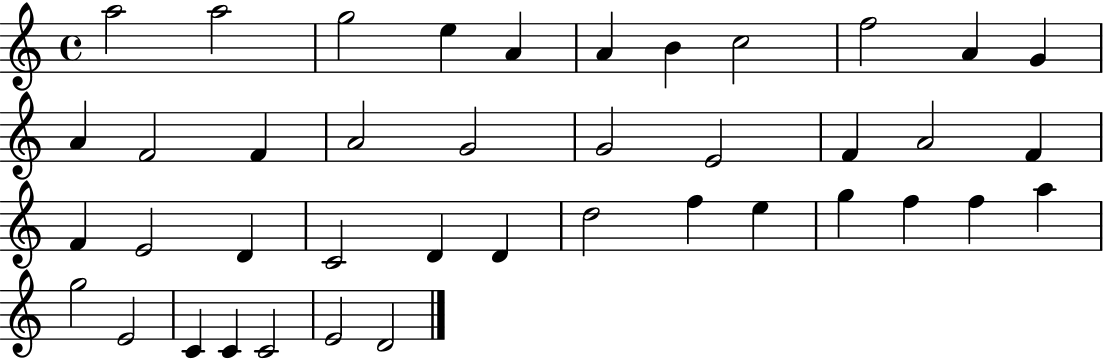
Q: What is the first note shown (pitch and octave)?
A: A5